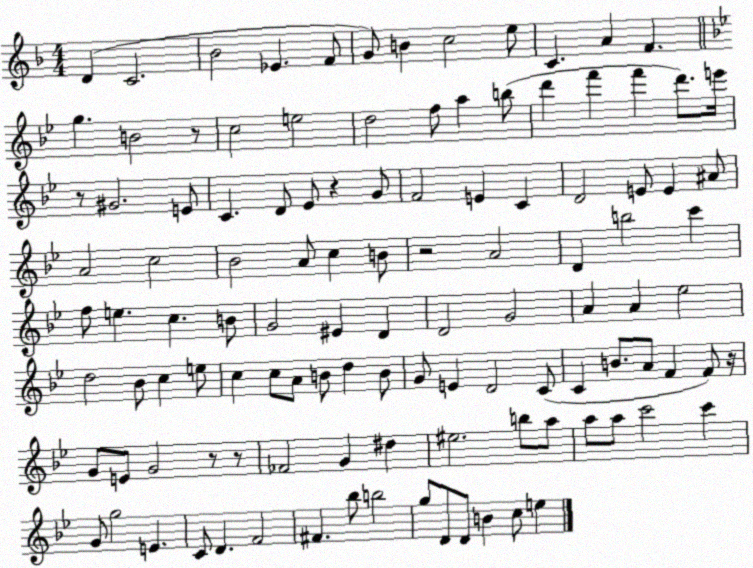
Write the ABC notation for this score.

X:1
T:
M:4/4
L:1/8
K:F
(D2 C6 | B4 _E3 F | G) =B2 c4 e | C3 A2 F3 ||
K:Bb
g3 =B4 z | c4 =e4 | d4 f a2 (=b | d'2 f'2 f'2 d'3/2) =e'/2 |
z ^G6 =E | C3 D E z2 G | F4 =E2 C2 | D4 =E =E2 ^A |
A4 c4 | B4 A c2 =B | z4 A4 | D2 =b4 c'2 |
f =e3 c3 =B | G4 ^E2 D2 | D4 G4 | A2 A2 e4 |
d4 B c2 =e | c2 c A =B d2 =B | G =E2 D4 (C | C2 =B3/2 A F2 F) z/2 |
G =E G4 z z | _F4 G2 ^d2 | ^e6 =b a | a a c'4 c'2 |
G g4 =E3 | C D3 F4 | ^F3 b =b4 | g D D =B2 c =e2 |]